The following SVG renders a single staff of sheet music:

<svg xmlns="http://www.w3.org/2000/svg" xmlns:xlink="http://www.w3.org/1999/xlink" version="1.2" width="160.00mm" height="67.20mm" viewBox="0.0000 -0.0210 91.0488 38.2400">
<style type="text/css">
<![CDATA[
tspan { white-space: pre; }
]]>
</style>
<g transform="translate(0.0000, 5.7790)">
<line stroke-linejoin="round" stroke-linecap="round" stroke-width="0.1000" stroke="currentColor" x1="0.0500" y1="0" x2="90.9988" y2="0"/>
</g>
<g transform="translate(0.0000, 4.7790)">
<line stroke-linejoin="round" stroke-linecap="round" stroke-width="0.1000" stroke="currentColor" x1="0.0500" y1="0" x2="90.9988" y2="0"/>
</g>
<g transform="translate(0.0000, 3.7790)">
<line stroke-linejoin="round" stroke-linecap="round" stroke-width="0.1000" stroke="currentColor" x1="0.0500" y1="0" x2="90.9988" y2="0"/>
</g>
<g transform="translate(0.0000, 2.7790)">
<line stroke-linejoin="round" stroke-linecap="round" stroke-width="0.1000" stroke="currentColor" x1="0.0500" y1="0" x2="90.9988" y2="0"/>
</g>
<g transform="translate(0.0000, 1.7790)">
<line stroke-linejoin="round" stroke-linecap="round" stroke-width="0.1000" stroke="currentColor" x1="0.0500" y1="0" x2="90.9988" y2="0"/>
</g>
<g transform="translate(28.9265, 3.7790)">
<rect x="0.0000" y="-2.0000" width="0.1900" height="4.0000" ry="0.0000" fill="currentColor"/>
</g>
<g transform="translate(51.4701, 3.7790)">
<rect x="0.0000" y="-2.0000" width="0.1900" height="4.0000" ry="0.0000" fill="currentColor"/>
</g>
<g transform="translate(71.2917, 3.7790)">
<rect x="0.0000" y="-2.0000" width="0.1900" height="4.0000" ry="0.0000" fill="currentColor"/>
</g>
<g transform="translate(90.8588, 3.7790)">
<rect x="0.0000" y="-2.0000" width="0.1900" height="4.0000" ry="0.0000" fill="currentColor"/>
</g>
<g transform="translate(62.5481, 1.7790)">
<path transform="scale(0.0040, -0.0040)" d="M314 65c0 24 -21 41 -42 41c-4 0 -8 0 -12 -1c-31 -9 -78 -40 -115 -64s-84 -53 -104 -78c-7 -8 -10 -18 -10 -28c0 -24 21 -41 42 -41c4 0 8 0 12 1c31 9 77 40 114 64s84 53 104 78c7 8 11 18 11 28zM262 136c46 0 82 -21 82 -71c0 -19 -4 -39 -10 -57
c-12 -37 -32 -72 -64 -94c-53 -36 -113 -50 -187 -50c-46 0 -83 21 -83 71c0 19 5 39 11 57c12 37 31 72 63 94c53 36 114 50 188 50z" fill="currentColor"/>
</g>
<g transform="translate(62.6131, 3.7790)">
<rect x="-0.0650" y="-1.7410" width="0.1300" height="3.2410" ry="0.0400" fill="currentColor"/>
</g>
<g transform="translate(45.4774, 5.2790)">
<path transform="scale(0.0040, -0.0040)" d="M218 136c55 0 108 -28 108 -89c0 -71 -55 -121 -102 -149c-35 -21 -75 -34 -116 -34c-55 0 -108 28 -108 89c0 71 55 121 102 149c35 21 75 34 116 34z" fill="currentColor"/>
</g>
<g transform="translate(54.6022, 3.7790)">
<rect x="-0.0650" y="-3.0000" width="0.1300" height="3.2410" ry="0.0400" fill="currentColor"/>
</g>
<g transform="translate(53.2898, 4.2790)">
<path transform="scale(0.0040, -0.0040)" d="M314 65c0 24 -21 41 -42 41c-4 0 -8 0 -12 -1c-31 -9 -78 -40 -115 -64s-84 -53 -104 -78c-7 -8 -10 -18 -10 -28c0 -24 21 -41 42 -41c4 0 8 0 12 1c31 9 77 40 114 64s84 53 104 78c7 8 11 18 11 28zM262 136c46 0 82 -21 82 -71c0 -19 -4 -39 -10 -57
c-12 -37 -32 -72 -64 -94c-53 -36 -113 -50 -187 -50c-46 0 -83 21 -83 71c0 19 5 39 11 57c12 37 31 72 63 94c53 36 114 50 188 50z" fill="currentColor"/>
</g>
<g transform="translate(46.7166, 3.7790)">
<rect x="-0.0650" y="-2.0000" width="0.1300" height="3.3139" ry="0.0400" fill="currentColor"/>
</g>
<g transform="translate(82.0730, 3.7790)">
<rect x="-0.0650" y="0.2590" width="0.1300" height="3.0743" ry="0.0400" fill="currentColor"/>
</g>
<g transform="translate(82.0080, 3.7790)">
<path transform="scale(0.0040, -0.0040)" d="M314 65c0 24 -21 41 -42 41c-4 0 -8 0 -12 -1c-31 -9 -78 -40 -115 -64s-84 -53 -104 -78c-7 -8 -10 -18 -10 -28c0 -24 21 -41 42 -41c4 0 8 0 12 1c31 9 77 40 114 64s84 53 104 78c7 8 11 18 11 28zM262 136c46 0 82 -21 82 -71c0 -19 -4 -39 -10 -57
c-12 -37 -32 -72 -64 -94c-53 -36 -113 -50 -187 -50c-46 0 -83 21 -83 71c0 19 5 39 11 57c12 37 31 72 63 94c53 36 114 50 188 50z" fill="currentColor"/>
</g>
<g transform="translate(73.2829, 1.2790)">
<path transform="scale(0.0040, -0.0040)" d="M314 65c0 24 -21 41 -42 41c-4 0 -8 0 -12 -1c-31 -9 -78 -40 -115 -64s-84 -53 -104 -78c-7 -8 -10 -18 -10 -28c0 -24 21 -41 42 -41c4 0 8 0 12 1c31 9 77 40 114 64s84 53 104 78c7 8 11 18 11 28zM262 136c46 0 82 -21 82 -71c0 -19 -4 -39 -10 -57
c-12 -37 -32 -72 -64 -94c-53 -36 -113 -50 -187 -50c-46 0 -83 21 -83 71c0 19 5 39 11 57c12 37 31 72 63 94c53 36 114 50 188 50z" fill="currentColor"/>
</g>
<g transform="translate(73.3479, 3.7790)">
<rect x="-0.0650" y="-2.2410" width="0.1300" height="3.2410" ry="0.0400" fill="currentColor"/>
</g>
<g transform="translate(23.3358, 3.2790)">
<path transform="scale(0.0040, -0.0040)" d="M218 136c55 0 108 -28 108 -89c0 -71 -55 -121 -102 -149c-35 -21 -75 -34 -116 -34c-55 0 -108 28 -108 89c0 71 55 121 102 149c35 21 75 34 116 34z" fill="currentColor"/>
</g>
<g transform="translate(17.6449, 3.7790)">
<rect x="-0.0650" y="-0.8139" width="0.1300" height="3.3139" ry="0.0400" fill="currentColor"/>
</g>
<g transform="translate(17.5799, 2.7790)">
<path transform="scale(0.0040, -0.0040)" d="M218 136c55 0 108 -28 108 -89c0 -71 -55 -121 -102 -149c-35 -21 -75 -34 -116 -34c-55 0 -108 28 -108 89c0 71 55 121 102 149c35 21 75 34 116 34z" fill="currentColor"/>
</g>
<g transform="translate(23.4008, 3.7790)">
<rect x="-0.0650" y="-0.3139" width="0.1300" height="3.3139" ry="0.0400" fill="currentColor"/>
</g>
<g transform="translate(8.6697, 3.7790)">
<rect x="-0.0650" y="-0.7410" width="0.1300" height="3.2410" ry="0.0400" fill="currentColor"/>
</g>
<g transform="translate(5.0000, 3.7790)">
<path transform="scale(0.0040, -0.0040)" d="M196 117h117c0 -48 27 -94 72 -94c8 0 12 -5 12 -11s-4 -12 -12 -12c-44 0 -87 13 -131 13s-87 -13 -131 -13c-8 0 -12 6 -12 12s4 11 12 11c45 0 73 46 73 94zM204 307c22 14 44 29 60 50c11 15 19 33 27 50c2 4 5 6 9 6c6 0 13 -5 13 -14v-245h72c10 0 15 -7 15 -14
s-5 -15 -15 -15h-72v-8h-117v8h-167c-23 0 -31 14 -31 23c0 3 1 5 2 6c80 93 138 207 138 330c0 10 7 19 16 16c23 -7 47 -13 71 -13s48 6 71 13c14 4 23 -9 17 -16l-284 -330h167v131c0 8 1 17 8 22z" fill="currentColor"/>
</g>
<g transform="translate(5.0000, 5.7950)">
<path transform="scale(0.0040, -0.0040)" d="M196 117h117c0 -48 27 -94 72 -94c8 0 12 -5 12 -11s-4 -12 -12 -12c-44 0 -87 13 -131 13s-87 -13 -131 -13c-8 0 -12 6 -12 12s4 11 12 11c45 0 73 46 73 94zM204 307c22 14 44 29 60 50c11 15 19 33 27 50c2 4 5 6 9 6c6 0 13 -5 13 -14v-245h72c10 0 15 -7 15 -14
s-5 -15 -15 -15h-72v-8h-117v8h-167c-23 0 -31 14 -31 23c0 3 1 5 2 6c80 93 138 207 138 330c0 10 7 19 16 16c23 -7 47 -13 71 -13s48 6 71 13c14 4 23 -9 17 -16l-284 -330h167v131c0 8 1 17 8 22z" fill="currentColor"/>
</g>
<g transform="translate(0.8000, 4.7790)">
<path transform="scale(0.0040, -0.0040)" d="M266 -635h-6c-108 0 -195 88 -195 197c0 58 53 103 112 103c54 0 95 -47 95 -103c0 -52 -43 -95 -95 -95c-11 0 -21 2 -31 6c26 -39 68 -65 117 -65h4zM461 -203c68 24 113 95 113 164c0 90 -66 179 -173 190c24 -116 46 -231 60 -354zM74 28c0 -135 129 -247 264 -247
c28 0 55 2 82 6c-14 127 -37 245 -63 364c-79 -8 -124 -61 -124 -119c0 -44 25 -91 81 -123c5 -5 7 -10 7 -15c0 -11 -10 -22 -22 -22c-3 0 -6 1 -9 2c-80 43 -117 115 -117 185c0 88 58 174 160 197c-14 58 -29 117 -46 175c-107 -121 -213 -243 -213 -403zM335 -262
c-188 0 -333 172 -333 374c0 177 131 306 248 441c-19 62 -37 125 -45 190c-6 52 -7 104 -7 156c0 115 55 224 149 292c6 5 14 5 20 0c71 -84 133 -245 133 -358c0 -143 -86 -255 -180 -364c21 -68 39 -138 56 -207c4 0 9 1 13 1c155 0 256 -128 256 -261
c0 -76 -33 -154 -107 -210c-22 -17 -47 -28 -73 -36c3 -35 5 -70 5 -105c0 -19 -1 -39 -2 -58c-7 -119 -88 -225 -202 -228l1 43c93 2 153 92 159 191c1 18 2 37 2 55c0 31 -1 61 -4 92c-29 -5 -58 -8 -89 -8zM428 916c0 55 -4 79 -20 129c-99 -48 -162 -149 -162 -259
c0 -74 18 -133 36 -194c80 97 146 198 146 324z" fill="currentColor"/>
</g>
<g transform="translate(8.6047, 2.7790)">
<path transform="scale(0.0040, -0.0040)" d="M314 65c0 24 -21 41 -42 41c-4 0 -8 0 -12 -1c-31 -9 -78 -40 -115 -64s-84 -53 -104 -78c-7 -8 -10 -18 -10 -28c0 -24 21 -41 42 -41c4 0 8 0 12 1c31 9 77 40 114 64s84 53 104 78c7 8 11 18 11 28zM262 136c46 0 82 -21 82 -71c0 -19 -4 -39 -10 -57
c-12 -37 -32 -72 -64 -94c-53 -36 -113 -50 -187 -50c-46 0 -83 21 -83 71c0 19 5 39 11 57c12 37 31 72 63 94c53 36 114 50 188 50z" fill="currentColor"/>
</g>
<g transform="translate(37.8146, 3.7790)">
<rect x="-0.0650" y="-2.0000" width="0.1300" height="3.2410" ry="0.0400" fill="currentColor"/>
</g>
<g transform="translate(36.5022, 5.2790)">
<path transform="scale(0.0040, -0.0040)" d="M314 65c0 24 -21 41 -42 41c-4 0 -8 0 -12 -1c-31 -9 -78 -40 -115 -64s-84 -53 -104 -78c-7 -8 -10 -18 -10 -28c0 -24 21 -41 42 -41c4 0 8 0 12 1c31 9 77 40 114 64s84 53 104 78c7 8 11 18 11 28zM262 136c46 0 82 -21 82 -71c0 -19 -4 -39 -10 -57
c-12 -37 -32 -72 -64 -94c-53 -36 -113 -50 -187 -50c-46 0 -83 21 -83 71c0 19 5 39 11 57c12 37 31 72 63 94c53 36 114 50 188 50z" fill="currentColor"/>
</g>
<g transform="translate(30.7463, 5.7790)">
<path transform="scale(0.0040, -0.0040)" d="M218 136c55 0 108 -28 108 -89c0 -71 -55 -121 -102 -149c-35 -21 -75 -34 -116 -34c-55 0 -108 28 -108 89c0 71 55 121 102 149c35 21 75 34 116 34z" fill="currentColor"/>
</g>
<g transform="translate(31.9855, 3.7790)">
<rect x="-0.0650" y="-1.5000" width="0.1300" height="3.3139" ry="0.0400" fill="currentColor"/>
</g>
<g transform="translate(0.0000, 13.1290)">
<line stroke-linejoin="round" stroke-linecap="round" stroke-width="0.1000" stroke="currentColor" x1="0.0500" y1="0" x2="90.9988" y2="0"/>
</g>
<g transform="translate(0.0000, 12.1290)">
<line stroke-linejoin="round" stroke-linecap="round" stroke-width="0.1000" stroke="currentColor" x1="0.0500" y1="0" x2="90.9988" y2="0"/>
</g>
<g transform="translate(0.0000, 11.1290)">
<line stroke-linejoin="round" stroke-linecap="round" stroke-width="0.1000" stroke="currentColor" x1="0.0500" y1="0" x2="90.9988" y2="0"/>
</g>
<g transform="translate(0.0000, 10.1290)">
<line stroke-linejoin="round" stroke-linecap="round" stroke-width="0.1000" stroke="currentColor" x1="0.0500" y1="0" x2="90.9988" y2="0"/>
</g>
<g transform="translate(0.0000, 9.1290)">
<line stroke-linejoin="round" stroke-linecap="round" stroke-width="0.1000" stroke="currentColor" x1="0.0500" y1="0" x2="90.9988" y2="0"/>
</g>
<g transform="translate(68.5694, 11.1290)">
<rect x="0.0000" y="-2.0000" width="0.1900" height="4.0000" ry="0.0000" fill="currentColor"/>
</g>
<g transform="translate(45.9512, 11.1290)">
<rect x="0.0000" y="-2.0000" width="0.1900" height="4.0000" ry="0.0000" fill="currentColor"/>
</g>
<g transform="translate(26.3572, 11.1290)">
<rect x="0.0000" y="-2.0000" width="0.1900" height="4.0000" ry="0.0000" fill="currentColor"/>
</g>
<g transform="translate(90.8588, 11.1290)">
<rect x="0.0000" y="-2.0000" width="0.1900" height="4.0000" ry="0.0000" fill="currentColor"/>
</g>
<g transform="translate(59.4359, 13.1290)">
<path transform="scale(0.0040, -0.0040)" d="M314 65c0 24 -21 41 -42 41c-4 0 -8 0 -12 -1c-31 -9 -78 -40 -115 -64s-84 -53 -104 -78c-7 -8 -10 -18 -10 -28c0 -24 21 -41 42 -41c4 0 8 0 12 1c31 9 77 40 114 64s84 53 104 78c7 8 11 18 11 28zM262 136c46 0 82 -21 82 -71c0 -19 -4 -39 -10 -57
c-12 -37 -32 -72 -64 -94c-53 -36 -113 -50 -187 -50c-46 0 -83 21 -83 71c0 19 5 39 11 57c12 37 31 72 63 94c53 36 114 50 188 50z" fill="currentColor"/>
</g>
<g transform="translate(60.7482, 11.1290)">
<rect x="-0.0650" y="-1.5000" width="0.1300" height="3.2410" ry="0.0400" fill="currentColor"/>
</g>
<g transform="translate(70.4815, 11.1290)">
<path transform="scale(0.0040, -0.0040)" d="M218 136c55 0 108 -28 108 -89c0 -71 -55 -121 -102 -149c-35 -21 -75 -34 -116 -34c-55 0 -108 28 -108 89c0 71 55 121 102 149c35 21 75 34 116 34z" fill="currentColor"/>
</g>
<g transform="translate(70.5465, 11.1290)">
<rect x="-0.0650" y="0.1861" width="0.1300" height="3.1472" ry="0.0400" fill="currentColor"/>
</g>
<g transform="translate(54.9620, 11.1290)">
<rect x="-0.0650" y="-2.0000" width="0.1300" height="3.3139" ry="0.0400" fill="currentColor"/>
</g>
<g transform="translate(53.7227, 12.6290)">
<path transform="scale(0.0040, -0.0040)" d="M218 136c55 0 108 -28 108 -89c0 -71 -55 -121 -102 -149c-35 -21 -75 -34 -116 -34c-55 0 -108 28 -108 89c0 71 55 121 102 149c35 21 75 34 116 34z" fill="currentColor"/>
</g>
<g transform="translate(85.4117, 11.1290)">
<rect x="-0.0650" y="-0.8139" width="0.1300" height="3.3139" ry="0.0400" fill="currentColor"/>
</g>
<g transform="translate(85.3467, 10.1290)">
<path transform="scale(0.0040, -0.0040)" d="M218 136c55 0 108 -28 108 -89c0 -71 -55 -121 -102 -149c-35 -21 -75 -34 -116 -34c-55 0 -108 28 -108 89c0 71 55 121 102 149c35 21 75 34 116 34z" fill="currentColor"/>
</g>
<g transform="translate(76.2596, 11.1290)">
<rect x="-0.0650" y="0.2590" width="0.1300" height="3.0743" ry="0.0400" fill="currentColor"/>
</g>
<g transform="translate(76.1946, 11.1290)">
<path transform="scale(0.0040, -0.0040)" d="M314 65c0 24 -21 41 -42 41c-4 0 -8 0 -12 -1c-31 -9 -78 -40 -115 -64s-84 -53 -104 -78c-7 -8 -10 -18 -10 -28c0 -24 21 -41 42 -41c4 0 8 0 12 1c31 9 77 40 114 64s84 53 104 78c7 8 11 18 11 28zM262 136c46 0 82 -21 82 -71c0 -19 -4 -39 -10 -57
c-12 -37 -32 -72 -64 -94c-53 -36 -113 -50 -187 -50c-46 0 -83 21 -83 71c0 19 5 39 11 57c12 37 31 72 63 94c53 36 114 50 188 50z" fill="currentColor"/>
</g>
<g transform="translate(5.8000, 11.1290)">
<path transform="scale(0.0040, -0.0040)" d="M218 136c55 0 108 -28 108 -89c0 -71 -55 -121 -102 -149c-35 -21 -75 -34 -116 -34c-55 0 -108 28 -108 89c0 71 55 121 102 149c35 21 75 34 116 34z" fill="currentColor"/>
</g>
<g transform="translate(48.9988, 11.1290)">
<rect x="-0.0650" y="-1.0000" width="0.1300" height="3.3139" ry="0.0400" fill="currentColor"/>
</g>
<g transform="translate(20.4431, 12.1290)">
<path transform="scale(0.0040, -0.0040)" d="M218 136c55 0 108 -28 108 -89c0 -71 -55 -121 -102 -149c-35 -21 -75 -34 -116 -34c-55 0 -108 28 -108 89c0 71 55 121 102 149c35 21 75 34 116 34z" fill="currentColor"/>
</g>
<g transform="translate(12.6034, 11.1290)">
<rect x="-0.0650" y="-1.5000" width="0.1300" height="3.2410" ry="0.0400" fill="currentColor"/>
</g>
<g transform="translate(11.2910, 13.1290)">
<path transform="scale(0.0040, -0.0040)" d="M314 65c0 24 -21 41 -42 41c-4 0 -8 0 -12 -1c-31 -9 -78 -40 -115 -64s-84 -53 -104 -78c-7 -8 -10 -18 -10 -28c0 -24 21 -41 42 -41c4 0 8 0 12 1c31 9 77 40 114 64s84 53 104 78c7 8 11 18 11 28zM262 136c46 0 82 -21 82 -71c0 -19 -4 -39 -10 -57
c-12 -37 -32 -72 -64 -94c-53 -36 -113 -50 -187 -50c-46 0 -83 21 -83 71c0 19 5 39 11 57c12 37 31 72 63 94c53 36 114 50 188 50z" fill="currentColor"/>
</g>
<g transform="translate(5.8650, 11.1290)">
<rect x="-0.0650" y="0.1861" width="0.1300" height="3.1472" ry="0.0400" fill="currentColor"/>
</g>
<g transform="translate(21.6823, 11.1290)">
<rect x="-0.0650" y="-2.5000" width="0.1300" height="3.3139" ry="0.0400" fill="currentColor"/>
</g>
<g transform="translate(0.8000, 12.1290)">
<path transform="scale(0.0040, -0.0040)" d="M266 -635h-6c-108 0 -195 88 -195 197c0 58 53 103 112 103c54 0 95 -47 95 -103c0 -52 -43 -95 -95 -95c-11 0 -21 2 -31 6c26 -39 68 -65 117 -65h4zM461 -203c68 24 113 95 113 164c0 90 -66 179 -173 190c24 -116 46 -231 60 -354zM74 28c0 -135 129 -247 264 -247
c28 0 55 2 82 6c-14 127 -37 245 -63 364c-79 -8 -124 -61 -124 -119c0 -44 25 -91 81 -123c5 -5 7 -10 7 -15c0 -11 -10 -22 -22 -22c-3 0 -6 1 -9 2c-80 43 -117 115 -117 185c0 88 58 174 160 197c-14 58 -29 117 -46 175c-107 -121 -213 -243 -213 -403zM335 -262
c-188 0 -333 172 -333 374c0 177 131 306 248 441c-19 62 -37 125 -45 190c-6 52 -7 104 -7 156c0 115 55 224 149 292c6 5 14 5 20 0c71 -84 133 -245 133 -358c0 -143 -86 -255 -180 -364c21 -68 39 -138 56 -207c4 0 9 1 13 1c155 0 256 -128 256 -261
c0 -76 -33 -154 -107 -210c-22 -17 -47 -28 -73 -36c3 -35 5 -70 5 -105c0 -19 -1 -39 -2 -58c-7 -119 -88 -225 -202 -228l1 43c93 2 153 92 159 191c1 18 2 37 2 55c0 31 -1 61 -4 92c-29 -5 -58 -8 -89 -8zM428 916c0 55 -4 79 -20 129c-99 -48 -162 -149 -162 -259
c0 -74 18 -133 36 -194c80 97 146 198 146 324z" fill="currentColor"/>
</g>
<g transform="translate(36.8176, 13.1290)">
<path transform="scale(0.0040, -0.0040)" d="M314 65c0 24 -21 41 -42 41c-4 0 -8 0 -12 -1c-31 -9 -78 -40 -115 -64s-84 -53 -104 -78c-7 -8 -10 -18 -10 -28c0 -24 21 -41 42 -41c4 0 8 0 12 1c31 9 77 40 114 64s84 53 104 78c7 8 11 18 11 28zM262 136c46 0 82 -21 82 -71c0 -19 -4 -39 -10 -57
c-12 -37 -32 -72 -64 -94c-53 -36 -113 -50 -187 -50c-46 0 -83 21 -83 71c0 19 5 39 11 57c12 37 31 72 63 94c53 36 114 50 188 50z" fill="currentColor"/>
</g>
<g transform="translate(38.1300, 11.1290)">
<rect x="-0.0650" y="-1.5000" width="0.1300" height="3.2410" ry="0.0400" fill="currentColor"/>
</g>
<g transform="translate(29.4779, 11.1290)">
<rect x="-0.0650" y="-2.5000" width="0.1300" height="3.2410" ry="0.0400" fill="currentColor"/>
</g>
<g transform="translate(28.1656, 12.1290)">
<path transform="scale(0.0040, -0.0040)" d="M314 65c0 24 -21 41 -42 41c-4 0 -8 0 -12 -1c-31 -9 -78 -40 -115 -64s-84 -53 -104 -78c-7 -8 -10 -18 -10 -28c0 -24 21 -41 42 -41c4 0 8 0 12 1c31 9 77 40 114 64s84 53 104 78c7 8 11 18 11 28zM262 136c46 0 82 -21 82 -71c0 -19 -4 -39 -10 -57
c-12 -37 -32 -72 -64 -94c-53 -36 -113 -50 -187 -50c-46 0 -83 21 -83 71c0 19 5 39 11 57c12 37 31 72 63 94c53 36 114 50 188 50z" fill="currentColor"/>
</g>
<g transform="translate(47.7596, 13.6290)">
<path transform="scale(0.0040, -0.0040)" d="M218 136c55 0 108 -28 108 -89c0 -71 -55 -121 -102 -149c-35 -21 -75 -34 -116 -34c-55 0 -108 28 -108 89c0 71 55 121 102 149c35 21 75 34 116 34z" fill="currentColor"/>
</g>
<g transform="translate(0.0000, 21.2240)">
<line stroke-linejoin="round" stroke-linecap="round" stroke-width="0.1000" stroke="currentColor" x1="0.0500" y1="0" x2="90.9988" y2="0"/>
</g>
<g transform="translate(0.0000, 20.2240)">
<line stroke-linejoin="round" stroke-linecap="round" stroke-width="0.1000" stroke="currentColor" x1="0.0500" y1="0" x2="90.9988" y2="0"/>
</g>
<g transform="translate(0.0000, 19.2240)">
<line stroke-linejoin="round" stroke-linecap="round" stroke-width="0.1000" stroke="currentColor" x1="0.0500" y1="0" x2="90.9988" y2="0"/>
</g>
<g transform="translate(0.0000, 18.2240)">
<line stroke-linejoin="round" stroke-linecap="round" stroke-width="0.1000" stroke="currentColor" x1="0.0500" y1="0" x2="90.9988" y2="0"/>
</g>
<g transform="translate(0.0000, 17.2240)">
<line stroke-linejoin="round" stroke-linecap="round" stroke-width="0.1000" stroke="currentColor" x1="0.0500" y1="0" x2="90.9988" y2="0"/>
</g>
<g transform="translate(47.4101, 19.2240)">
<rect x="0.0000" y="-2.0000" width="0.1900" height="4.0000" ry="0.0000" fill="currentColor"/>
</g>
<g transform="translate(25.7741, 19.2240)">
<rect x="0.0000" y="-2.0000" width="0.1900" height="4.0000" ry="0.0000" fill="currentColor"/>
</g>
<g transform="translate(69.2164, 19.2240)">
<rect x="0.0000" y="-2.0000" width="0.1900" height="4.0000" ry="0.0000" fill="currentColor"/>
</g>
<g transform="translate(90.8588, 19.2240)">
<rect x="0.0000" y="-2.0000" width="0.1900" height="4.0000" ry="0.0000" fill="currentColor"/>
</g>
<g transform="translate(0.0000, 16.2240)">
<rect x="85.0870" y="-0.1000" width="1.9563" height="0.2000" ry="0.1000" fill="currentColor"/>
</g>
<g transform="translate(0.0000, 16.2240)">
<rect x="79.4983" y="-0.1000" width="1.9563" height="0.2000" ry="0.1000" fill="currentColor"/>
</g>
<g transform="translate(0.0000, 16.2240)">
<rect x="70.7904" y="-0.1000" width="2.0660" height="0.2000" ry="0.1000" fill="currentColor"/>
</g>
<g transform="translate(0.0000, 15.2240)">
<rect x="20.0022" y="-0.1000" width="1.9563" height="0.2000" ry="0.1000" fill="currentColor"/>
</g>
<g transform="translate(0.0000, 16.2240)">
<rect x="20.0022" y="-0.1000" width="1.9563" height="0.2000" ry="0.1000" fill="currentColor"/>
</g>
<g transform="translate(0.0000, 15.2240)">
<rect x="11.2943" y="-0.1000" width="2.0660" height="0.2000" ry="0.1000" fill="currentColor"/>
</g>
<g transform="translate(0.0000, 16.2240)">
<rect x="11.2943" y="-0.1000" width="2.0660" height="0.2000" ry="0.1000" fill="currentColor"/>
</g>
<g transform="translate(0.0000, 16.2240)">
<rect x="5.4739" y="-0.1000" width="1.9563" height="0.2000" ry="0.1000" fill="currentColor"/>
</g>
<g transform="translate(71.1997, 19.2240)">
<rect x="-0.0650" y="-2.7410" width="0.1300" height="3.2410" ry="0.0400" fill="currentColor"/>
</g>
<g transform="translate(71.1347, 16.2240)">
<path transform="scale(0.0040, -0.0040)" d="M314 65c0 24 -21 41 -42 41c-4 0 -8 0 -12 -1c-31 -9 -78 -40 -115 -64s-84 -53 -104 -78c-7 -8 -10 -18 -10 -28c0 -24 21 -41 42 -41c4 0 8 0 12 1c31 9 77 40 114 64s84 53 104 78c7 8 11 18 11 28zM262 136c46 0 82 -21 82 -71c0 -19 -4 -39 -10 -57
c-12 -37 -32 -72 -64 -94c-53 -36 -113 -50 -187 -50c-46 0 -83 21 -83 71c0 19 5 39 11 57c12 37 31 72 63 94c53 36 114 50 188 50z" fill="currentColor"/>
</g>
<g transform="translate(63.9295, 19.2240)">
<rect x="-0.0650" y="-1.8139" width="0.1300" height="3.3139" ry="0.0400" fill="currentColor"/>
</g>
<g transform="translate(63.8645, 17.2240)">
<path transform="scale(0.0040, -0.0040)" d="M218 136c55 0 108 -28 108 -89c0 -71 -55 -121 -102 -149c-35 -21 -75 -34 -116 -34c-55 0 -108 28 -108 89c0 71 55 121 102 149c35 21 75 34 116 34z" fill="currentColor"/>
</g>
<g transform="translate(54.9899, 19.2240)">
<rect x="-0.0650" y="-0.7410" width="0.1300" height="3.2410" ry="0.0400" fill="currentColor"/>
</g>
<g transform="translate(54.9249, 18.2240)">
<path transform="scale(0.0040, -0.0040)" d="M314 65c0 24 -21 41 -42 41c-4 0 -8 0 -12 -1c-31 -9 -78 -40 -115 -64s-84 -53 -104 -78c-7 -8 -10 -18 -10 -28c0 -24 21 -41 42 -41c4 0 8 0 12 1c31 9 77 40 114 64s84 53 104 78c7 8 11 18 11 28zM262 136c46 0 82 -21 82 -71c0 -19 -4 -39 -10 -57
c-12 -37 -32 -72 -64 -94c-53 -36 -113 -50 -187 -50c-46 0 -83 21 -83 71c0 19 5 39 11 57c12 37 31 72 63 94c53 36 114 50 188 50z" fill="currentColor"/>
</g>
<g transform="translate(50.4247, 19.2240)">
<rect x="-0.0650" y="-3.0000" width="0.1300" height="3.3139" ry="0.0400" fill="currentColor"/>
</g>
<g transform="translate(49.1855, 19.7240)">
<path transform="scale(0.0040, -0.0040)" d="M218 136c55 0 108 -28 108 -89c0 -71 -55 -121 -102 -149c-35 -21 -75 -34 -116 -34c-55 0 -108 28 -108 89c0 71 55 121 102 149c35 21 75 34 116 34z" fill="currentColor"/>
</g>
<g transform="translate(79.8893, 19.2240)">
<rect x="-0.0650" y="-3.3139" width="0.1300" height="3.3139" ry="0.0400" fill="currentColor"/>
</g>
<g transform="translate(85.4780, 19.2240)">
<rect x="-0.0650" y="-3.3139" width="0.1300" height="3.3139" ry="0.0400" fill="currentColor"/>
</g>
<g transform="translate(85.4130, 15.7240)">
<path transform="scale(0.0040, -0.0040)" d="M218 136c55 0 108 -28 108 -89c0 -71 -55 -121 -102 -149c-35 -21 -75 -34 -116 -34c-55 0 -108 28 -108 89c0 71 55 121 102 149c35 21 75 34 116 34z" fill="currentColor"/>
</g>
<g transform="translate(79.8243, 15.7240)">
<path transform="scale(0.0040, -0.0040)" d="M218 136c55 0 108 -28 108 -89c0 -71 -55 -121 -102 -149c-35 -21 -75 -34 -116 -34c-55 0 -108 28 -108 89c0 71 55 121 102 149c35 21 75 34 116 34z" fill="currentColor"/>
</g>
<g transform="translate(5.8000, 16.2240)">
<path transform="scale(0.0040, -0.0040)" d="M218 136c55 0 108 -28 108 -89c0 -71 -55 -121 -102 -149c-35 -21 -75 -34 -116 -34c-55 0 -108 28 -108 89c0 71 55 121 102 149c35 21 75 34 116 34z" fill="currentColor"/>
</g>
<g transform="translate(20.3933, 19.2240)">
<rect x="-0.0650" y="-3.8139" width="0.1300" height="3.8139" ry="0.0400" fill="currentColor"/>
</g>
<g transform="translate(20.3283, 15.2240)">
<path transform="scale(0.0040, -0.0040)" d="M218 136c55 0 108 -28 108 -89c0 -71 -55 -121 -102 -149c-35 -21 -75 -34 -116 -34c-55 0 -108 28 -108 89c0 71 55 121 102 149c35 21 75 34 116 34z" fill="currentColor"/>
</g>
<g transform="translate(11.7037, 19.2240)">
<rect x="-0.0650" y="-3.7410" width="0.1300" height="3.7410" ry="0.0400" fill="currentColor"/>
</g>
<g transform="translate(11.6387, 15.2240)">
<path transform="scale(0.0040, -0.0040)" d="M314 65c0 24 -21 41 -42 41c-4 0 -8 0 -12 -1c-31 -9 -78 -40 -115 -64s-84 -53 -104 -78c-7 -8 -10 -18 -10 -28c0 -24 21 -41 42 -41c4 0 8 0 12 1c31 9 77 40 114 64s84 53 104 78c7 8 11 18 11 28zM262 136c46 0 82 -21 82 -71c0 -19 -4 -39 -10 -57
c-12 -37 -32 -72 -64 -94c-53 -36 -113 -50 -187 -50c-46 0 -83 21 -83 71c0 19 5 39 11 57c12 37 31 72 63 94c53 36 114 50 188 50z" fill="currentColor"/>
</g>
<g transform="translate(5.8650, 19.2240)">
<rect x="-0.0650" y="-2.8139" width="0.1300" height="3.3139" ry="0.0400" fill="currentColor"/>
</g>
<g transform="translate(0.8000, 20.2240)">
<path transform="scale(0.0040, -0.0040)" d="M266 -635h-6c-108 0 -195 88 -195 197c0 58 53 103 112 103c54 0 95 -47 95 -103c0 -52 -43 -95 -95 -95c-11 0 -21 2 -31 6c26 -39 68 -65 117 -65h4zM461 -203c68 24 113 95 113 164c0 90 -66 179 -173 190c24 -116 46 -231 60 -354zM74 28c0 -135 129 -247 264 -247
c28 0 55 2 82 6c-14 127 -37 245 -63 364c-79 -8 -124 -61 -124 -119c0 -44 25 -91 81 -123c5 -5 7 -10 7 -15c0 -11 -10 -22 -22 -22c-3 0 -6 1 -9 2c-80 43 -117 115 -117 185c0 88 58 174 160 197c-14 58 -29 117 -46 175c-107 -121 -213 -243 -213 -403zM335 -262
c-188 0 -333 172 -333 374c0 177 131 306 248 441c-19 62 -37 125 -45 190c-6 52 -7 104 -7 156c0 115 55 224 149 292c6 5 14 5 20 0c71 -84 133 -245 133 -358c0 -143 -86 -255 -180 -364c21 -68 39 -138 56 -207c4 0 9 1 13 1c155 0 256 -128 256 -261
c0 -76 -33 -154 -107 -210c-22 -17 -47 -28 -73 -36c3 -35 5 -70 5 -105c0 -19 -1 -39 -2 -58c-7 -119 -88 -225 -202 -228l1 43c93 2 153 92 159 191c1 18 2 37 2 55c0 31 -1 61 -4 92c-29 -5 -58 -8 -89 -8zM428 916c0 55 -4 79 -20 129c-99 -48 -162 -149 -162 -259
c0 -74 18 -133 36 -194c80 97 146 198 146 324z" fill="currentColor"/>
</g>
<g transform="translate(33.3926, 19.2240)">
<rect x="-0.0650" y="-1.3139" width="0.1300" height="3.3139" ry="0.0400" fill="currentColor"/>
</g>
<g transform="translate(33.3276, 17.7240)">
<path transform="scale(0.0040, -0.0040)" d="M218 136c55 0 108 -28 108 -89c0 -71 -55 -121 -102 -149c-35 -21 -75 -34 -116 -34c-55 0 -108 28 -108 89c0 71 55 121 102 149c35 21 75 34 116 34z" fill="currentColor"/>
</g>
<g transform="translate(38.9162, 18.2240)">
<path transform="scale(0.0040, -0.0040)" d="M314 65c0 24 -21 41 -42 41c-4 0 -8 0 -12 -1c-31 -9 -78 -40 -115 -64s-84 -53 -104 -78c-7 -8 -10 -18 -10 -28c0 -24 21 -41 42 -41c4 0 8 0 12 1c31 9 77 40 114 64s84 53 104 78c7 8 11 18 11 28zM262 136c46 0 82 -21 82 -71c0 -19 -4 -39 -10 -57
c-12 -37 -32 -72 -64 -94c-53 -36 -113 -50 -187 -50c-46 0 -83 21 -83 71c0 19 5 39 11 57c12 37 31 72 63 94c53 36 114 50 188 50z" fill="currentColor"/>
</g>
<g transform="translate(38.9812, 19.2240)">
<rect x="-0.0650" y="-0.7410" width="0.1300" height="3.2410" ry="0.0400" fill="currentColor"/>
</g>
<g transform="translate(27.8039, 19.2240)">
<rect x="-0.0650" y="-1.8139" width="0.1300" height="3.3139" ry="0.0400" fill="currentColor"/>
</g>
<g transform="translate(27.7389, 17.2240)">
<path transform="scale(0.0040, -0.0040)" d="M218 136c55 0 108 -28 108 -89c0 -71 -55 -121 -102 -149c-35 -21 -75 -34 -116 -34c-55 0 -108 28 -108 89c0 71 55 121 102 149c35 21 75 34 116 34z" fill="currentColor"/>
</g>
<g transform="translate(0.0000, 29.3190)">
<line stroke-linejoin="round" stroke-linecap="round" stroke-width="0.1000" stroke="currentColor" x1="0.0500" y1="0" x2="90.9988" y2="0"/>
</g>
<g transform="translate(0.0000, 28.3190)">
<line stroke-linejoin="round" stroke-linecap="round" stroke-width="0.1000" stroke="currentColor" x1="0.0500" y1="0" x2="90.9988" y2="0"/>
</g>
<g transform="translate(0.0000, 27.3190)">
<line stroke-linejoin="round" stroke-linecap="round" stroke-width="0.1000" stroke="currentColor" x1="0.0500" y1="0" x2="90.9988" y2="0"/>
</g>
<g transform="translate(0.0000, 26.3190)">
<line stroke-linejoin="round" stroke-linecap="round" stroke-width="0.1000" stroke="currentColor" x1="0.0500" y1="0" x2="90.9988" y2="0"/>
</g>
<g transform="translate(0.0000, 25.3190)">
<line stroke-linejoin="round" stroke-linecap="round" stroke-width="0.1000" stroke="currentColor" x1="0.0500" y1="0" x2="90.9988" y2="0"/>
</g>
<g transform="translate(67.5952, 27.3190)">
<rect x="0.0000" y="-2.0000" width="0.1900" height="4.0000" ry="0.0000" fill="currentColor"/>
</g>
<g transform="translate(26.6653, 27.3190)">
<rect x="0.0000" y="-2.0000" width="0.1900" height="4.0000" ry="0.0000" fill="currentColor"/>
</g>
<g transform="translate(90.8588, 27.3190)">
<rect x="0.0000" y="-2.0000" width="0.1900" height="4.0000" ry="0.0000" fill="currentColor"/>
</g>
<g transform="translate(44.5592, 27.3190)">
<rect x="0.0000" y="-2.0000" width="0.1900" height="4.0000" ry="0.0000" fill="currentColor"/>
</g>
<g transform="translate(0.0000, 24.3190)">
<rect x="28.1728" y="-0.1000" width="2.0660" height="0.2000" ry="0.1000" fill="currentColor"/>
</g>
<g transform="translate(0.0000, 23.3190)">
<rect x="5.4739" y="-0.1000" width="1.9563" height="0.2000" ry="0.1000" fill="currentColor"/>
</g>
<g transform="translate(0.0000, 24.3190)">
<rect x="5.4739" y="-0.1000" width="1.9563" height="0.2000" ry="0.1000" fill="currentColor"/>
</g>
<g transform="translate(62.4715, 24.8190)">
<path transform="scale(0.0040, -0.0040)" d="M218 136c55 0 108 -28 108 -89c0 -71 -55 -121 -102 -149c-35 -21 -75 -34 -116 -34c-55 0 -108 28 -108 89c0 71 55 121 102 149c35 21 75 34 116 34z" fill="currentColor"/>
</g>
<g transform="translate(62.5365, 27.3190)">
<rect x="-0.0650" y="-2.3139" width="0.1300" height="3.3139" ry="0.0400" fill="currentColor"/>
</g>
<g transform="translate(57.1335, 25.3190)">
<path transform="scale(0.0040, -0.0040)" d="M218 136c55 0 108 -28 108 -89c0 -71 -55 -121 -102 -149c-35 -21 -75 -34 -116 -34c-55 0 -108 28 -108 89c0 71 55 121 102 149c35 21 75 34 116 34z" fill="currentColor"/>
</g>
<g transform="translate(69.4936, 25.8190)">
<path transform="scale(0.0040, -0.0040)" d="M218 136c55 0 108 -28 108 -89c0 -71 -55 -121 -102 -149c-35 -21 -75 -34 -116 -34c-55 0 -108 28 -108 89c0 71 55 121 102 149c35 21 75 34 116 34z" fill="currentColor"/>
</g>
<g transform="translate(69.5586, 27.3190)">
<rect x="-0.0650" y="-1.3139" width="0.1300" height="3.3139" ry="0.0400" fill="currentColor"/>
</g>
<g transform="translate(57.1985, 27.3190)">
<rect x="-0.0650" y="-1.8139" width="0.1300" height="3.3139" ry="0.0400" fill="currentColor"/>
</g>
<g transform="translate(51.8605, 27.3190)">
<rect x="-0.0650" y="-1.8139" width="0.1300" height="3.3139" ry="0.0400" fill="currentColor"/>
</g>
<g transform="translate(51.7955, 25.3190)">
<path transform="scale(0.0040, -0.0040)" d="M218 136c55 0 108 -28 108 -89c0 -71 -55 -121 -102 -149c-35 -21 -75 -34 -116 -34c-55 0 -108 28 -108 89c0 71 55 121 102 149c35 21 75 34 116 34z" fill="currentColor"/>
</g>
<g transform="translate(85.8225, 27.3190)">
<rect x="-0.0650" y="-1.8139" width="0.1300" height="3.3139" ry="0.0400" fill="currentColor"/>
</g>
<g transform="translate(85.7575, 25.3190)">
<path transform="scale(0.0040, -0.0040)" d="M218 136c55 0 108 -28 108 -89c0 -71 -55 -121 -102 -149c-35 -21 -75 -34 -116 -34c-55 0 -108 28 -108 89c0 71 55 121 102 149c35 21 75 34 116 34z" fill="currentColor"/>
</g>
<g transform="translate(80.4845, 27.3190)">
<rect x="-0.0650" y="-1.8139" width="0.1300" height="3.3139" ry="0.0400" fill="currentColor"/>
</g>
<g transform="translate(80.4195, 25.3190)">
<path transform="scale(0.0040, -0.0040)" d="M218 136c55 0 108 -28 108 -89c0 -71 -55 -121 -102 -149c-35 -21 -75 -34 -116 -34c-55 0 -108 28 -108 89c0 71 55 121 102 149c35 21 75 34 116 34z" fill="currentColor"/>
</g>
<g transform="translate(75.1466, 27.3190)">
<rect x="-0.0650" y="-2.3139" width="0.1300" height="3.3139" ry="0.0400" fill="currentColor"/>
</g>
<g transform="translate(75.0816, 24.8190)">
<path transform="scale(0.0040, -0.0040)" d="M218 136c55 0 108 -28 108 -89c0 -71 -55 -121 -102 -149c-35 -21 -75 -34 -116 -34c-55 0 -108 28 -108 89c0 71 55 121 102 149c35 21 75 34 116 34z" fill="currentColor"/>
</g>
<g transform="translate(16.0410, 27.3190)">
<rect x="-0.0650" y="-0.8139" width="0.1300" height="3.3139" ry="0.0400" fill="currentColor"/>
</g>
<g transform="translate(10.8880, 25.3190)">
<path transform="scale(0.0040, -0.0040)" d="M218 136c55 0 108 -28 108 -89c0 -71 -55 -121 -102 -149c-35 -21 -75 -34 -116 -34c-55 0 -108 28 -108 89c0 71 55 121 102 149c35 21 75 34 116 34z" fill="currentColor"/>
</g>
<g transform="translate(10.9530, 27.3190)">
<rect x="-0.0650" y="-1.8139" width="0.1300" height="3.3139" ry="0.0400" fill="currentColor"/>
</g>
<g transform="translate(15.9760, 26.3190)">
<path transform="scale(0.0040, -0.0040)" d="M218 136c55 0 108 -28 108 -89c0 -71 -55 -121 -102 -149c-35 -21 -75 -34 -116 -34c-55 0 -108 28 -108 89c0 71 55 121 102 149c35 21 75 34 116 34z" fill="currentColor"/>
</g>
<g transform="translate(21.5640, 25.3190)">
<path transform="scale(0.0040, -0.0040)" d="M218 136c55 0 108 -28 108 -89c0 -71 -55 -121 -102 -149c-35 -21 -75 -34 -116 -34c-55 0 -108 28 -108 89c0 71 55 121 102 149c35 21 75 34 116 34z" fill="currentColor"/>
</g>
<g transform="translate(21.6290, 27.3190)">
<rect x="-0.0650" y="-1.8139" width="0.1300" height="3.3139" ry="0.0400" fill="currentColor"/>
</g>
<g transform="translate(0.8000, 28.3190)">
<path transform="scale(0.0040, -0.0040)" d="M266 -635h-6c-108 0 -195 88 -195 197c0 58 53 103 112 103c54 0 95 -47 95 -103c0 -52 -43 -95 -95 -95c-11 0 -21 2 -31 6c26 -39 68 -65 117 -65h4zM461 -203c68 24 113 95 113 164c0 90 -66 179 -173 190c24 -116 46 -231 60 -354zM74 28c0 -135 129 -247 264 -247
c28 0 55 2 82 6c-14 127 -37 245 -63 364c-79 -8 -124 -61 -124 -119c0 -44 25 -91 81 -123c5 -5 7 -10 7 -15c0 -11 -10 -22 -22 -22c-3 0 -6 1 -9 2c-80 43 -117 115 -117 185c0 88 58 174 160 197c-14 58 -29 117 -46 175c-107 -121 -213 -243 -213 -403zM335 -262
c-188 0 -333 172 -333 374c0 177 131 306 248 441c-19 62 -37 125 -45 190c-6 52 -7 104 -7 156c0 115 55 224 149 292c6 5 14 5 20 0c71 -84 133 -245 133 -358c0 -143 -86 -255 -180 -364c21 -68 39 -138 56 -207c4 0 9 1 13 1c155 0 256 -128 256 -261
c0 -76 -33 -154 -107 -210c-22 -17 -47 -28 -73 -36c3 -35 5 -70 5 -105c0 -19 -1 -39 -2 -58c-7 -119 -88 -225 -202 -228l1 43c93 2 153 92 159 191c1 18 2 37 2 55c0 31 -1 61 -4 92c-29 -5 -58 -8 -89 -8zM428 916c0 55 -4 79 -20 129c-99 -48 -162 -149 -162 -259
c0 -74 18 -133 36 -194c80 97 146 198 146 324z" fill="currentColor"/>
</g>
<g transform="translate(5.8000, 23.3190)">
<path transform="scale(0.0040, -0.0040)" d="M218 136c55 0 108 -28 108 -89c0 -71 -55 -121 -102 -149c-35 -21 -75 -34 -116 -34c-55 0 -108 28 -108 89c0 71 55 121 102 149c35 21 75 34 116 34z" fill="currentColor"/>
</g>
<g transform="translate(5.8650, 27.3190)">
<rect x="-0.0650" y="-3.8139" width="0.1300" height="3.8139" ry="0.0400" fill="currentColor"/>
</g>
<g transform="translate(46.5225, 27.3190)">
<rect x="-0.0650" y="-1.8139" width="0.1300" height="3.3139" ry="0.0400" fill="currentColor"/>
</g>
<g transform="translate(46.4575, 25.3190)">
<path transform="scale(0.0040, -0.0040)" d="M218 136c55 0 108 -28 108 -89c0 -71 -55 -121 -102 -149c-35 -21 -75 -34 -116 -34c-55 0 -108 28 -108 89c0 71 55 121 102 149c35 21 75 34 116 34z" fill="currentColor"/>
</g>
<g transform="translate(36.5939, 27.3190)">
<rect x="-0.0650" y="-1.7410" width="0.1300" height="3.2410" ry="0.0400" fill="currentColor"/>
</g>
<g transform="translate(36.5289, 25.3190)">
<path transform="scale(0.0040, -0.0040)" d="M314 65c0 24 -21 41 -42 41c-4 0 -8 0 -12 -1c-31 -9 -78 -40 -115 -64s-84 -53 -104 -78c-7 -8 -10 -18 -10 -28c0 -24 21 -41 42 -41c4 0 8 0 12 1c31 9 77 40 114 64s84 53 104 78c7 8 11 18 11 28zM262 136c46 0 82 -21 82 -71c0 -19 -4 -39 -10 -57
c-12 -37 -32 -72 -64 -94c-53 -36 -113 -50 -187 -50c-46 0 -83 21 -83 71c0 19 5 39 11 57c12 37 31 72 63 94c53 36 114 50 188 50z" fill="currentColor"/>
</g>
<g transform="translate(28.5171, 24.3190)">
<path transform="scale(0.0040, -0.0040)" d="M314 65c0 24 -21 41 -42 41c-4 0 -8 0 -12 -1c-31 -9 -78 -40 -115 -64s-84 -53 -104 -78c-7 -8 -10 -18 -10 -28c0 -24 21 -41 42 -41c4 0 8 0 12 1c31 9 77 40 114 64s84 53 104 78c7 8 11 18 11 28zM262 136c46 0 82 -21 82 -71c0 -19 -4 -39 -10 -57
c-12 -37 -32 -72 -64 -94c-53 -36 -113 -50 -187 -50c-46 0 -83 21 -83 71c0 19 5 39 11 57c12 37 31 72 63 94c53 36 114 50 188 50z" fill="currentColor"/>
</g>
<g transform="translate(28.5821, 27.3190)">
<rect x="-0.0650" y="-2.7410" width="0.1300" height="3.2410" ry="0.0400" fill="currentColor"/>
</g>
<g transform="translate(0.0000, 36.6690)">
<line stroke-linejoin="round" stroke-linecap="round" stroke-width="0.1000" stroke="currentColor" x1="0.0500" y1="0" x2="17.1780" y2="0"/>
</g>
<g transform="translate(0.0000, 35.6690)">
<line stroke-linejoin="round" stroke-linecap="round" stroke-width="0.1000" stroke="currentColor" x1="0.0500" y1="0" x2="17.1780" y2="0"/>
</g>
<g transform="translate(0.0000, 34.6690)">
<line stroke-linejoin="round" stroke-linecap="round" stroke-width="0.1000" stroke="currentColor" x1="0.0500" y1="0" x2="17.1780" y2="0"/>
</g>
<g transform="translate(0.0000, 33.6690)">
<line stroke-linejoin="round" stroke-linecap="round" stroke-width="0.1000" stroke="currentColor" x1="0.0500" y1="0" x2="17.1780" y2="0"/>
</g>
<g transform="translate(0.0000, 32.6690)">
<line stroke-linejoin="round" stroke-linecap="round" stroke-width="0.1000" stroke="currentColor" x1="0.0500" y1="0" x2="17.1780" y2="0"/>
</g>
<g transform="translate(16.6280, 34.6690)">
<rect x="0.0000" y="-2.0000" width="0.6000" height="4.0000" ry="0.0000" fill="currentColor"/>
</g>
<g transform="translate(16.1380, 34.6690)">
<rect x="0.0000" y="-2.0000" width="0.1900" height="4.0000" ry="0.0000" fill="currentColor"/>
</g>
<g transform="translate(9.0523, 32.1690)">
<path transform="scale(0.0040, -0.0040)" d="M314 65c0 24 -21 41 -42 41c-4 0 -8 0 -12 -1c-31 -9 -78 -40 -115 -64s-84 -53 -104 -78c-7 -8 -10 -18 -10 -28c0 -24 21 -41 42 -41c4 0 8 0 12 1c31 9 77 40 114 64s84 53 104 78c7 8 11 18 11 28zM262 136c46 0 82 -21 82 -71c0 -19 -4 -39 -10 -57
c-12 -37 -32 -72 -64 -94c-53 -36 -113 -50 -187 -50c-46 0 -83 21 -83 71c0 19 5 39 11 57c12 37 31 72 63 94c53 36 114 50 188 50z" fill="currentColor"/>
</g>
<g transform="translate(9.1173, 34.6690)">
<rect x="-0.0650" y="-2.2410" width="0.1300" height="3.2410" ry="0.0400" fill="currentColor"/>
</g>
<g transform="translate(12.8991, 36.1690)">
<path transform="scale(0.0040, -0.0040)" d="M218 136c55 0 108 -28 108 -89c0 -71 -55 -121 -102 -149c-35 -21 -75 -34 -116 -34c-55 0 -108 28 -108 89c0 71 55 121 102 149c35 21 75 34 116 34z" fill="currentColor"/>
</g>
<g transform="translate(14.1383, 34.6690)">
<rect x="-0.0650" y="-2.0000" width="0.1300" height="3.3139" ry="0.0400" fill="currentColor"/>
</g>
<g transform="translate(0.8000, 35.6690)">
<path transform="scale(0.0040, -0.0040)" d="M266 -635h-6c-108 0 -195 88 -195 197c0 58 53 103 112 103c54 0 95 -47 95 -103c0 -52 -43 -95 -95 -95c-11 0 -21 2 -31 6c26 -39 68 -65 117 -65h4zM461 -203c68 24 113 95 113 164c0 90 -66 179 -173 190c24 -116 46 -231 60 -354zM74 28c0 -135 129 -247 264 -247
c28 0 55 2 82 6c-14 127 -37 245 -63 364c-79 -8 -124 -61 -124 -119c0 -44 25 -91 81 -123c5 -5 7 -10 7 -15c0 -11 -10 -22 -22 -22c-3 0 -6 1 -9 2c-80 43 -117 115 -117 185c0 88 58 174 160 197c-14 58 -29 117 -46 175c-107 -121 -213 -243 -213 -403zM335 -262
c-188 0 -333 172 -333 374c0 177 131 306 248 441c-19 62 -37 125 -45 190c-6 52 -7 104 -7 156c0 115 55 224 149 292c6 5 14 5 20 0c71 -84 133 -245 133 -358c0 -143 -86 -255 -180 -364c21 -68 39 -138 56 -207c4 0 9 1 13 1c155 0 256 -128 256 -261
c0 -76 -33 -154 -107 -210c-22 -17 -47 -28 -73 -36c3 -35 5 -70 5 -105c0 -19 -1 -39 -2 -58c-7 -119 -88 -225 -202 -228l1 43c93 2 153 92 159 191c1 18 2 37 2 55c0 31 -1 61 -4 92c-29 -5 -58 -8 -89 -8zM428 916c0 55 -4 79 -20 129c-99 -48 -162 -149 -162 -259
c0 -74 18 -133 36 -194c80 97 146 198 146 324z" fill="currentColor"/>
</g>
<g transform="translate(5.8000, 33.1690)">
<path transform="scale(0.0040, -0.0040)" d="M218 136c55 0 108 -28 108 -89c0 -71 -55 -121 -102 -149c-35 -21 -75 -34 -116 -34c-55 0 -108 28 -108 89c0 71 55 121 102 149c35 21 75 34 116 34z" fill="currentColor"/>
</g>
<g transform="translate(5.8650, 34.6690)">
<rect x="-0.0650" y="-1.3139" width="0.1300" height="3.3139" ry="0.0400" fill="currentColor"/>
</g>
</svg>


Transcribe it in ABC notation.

X:1
T:
M:4/4
L:1/8
K:C
d4 d2 c2 | E2 F4 F2 | A4 f4 | g4 B4 |
B2 E4 G2 | G4 E4 | D2 F2 E4 | B2 B4 d2 |
a2 c'4 c'2 | f2 e2 d4 | A2 d4 f2 | a4 b2 b2 |
c'2 f2 d2 f2 | a4 f4 | f2 f2 f2 g2 | e2 g2 f2 f2 |
e2 g4 F2 |]